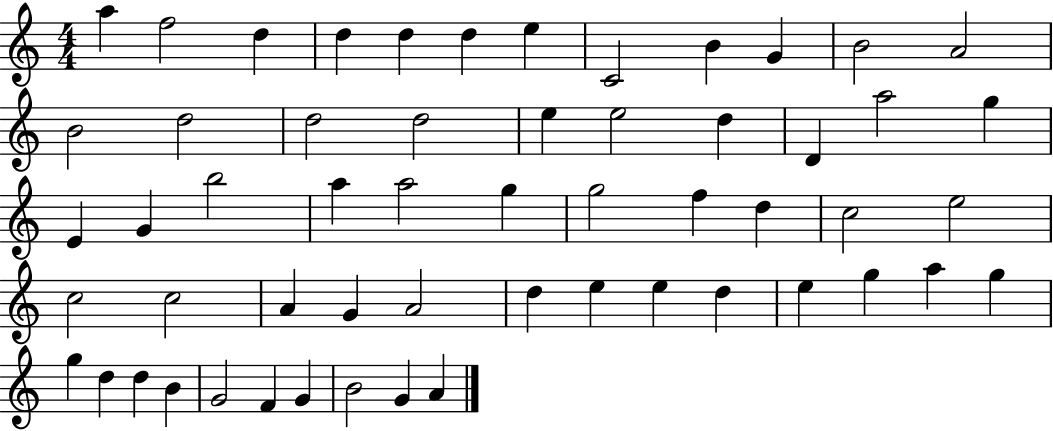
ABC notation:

X:1
T:
M:4/4
L:1/8
K:C
a2 f4 d2 | d2 d2 d2 e2 | C4 B2 G2 | B4 A4 |
B4 d4 | d4 d4 | e2 e4 d2 | D2 a4 g2 |
E2 G2 b4 | a2 a4 g2 | g4 f2 d2 | c4 e4 |
c4 c4 | A2 G2 A4 | d2 e2 e2 d2 | e2 g2 a2 g2 |
g2 d2 d2 B2 | G4 F2 G2 | B4 G2 A2 |]